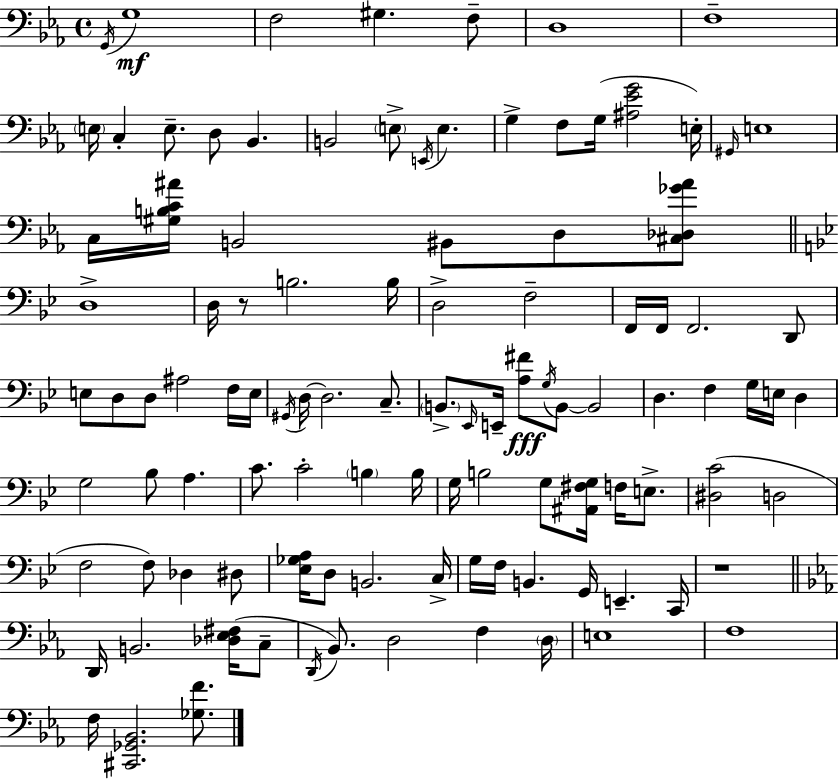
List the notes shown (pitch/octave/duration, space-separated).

{G2/s} G3/w F3/h G#3/q. F3/e D3/w F3/w E3/s C3/q E3/e. D3/e Bb2/q. B2/h E3/e {E2/s} E3/q. G3/q F3/e G3/s [A#3,Eb4,G4]/h E3/s {G#2/s} E3/w C3/s [G#3,B3,C4,A#4]/s B2/h B#2/e D3/e [C#3,Db3,Gb4,A#4]/e D3/w D3/s R/e B3/h. B3/s D3/h F3/h F2/s F2/s F2/h. D2/e E3/e D3/e D3/e A#3/h F3/s E3/s {G#2/s} D3/s D3/h. C3/e. B2/e. {Eb2/s} E2/s [A3,F#4]/e {G3/s} B2/e B2/h D3/q. F3/q G3/s E3/s D3/q G3/h Bb3/e A3/q. C4/e. C4/h B3/q B3/s G3/s B3/h G3/e [A#2,F#3,G3]/s F3/s E3/e. [D#3,C4]/h D3/h F3/h F3/e Db3/q D#3/e [Eb3,Gb3,A3]/s D3/e B2/h. C3/s G3/s F3/s B2/q. G2/s E2/q. C2/s R/w D2/s B2/h. [Db3,Eb3,F#3]/s C3/e {D2/s} Bb2/e. D3/h F3/q D3/s E3/w F3/w F3/s [C#2,Gb2,Bb2]/h. [Gb3,F4]/e.